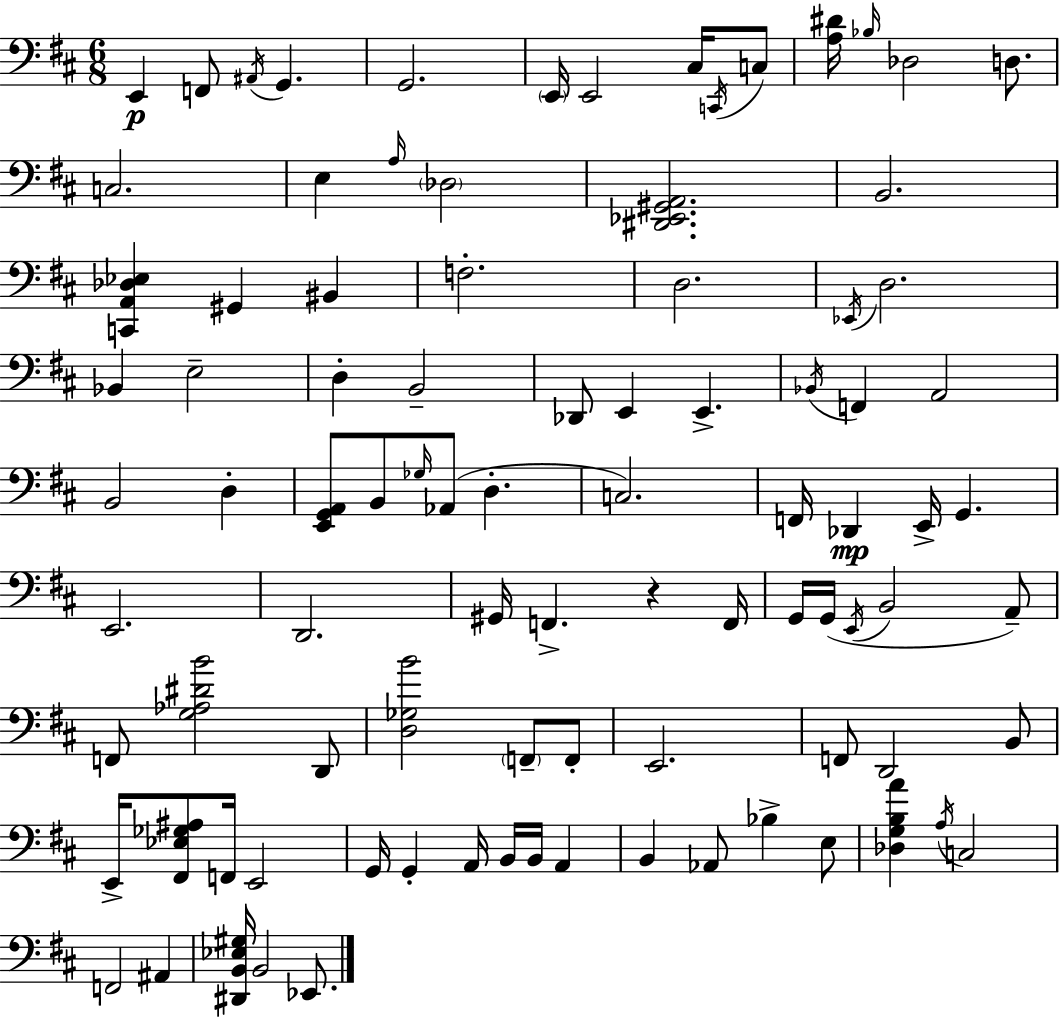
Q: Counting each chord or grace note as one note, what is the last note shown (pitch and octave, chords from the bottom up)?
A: Eb2